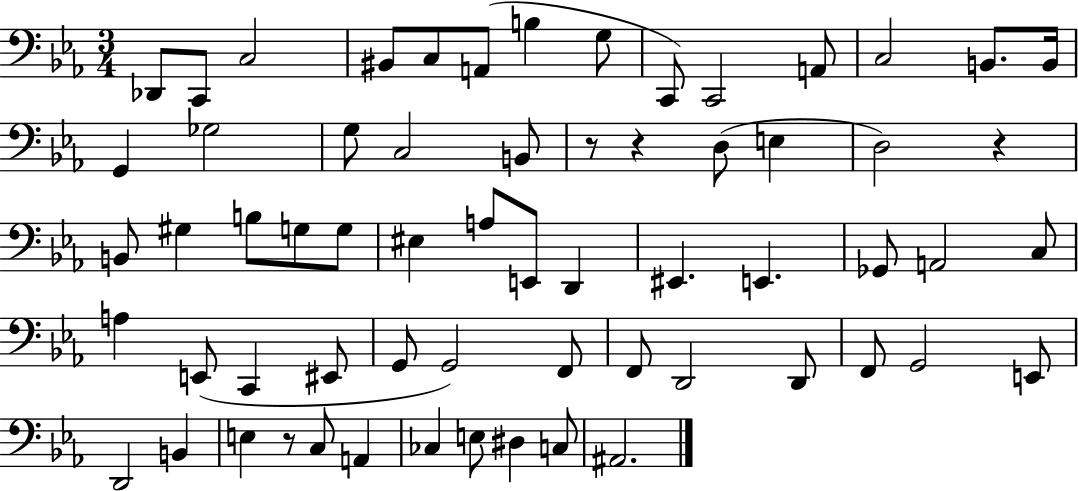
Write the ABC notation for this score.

X:1
T:
M:3/4
L:1/8
K:Eb clef=bass
_D,, C,, C,4 | ^B,, C, (=A,, =B,2 G, | C,,) C,,4 =A,, | C,4 =B,,3/2 =B,,/2 |
G,,2 _G,4 | G, C,4 =B,, | z z2 (D, =E,2 | D,4) z2 |
=B,, ^G,2 =B, =G, =G, | ^E,2 =A, =E,, D,,2 | ^E,,3 =E,,3 | _G,, =A,,4 C, |
=A,2 (=E,, C,,2 ^E,, | G,, G,,4) F,, | F,, D,,4 D,, | F,, G,,4 =E,, |
D,,4 =B,,2 | =E,2 z C, =A,,2 | _C,2 =E, ^D,2 =C, | ^A,,6 |]